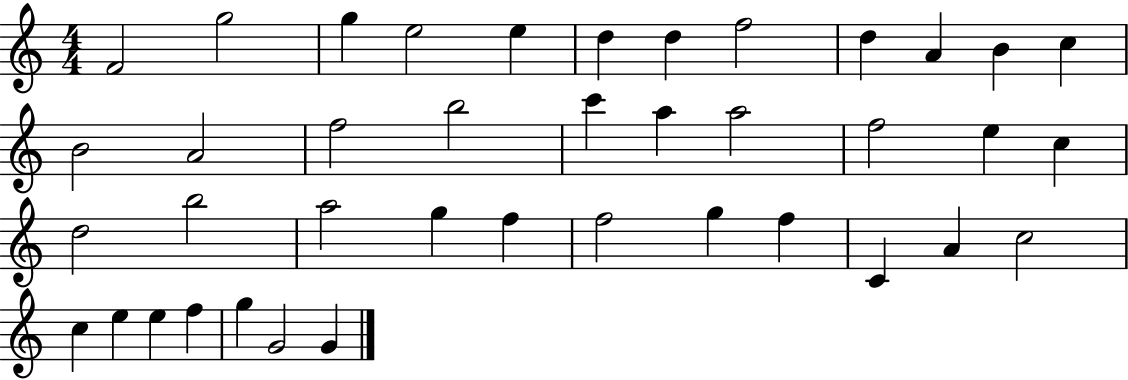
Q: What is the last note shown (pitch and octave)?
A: G4